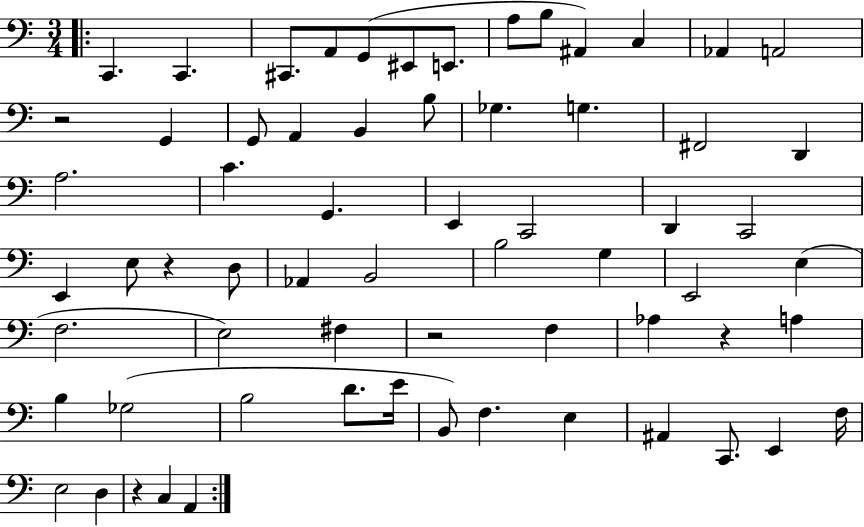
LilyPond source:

{
  \clef bass
  \numericTimeSignature
  \time 3/4
  \key c \major
  \repeat volta 2 { \bar ".|:" c,4. c,4. | cis,8. a,8 g,8( eis,8 e,8. | a8 b8 ais,4) c4 | aes,4 a,2 | \break r2 g,4 | g,8 a,4 b,4 b8 | ges4. g4. | fis,2 d,4 | \break a2. | c'4. g,4. | e,4 c,2 | d,4 c,2 | \break e,4 e8 r4 d8 | aes,4 b,2 | b2 g4 | e,2 e4( | \break f2. | e2) fis4 | r2 f4 | aes4 r4 a4 | \break b4 ges2( | b2 d'8. e'16 | b,8) f4. e4 | ais,4 c,8. e,4 f16 | \break e2 d4 | r4 c4 a,4 | }
}